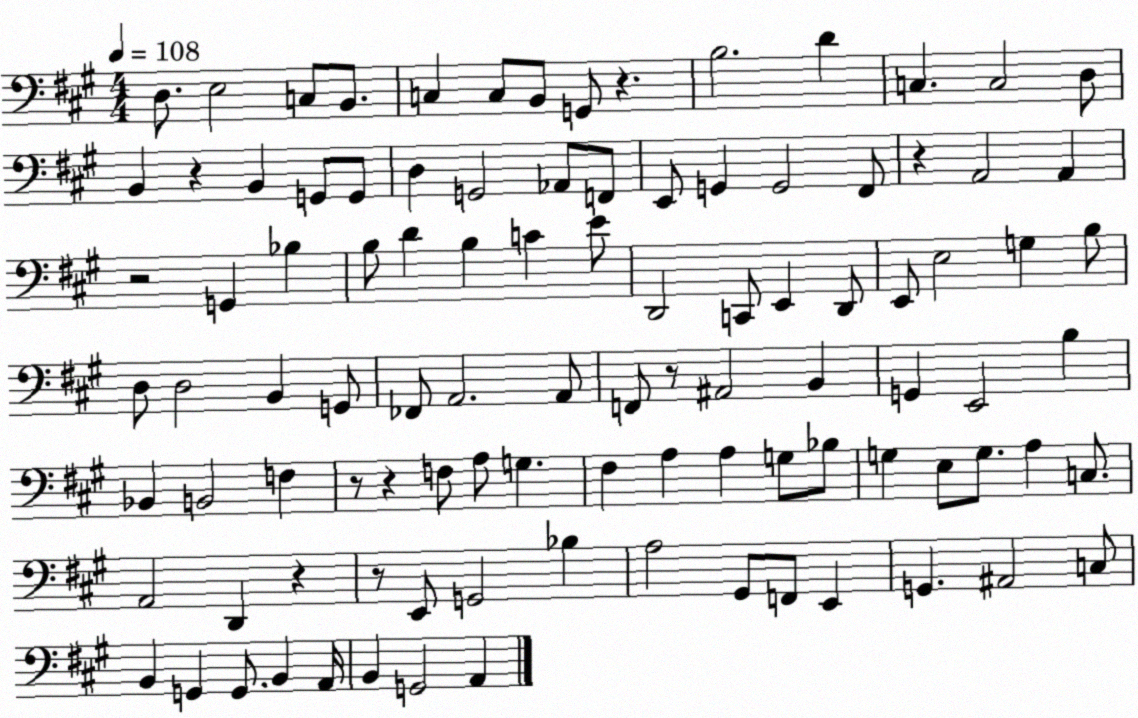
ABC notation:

X:1
T:
M:4/4
L:1/8
Q:1/4=108
K:A clef=bass
D,3/2 E,4 =C, B,,3/2 | =C,2 =C, B,, =G,, z3 | B,6 D2 | =C,3 =C,4 D, |
B,,2 z2 B,,2 =G,, =G,, | D,2 =G,,4 _A,, =F,, | E,, =G,,2 =G,,4 F,, | z2 A,,4 A,,2 |
z4 =G,,2 _B,2 | B, D2 B,2 =C2 E | D,,4 =C,, E,,2 D,, | E,, E,4 =G,2 B, |
D, D,4 B,,2 =G,, | _F,, A,,6 A,, | =F,, z ^A,,4 B,,2 | =G,,2 E,,4 B,2 |
_B,,2 =B,,4 =F,2 | z z2 =F, A, =G,3 | F,2 A,2 A,2 =G, _B, | =G,2 E, =G,3/2 A,2 =C,3/2 |
A,,4 D,,2 z2 | z E,, =G,,4 _B,2 | A,4 G,, =F,, E,,2 | =G,,3 ^A,,4 =C, |
B,,2 =G,,2 =G,,3/2 B,,2 A,,/2 | B,,2 =G,,4 A,,2 |]